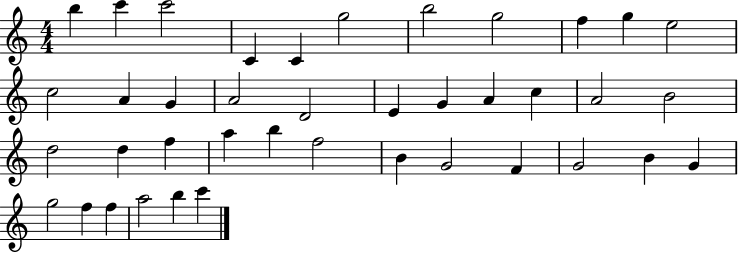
B5/q C6/q C6/h C4/q C4/q G5/h B5/h G5/h F5/q G5/q E5/h C5/h A4/q G4/q A4/h D4/h E4/q G4/q A4/q C5/q A4/h B4/h D5/h D5/q F5/q A5/q B5/q F5/h B4/q G4/h F4/q G4/h B4/q G4/q G5/h F5/q F5/q A5/h B5/q C6/q